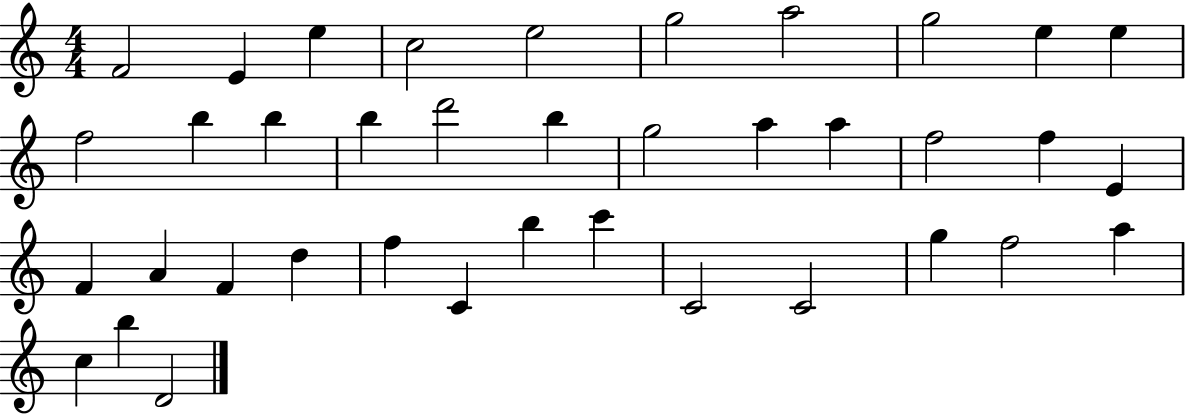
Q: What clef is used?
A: treble